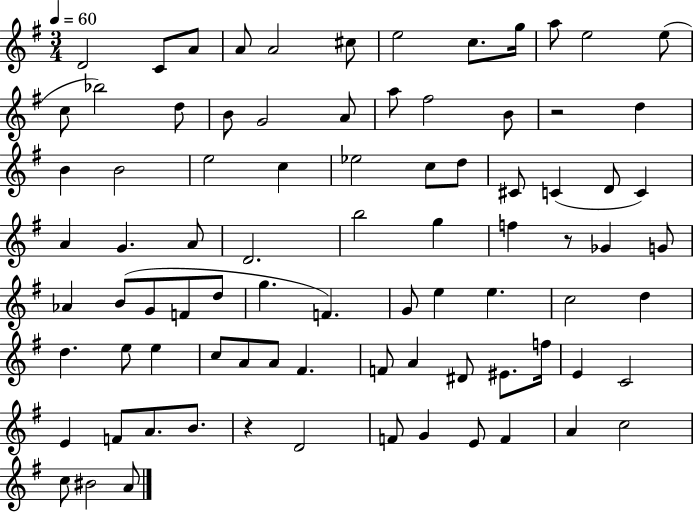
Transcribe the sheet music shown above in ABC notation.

X:1
T:
M:3/4
L:1/8
Q:1/4=60
K:G
D4 C A | A A4 ^c | e4 c3/2 g/2 | a e4 (e |
c _b4) d | B G4 A | a f4 B | z4 d2 |
B2 B4 | e4 c2 | _e4 c d | ^C (=C2 D =C2) |
A2 G3 A | D6 | b4 g2 | =f2 z _G2 =G |
_A2 (B G =F d | g3 =F3) | G e2 e3 | c4 d2 |
d3 e e2 | c A A F3 | =F A2 ^D ^E3/2 =f/2 | E2 C4 |
E2 =F A3/2 B3/2 | z2 D4 | =F G2 E =F2 | A2 c4 |
c ^B4 A |]